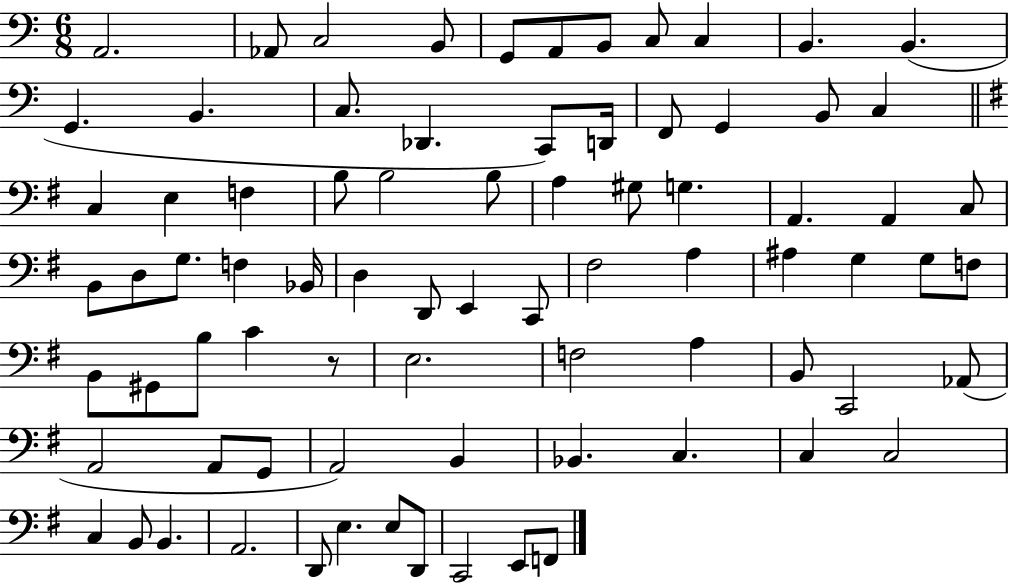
A2/h. Ab2/e C3/h B2/e G2/e A2/e B2/e C3/e C3/q B2/q. B2/q. G2/q. B2/q. C3/e. Db2/q. C2/e D2/s F2/e G2/q B2/e C3/q C3/q E3/q F3/q B3/e B3/h B3/e A3/q G#3/e G3/q. A2/q. A2/q C3/e B2/e D3/e G3/e. F3/q Bb2/s D3/q D2/e E2/q C2/e F#3/h A3/q A#3/q G3/q G3/e F3/e B2/e G#2/e B3/e C4/q R/e E3/h. F3/h A3/q B2/e C2/h Ab2/e A2/h A2/e G2/e A2/h B2/q Bb2/q. C3/q. C3/q C3/h C3/q B2/e B2/q. A2/h. D2/e E3/q. E3/e D2/e C2/h E2/e F2/e